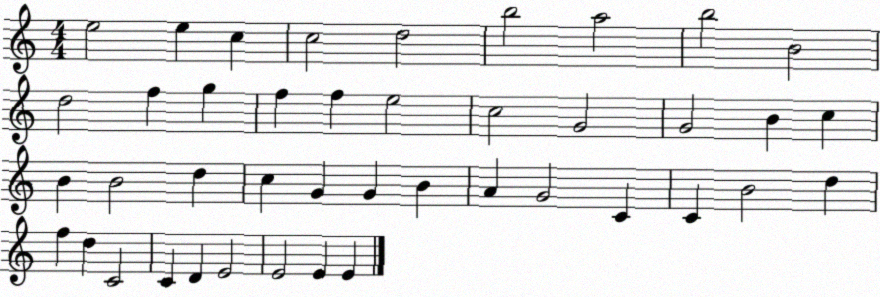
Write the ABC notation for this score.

X:1
T:
M:4/4
L:1/8
K:C
e4 e2 c2 | c4 d4 | b4 a4 | b4 B4 |
d4 f2 g2 | f2 f2 e4 | c4 G4 | G4 B2 c2 |
B2 B4 d2 | c2 G2 G2 B2 | A2 G4 C2 | C2 B4 d2 |
f2 d2 C4 | C2 D2 E4 | E4 E2 E2 |]